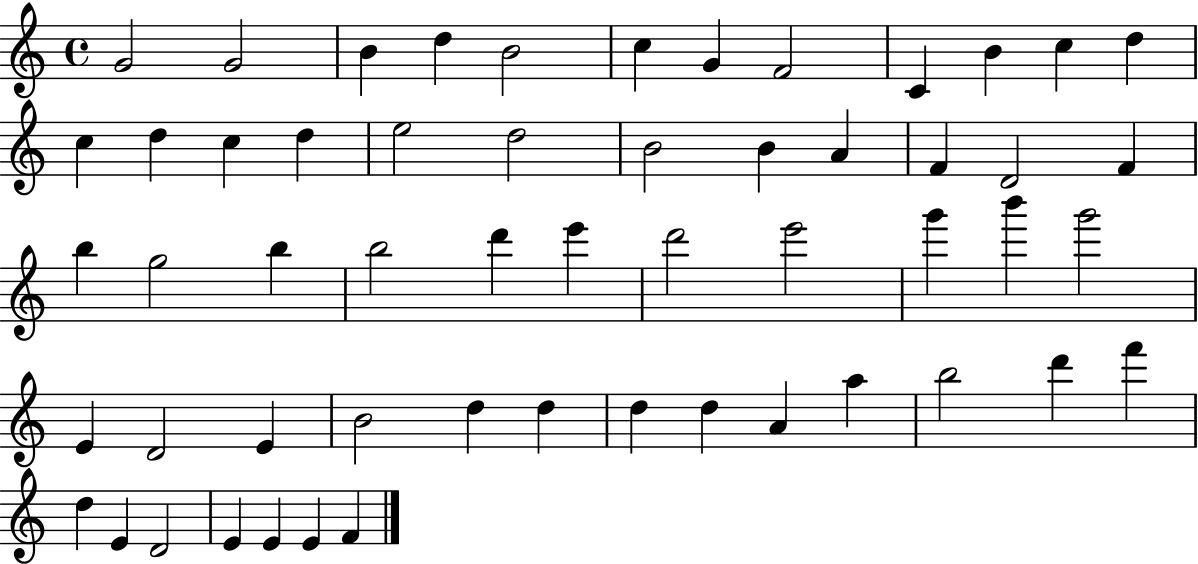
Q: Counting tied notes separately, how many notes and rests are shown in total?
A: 55